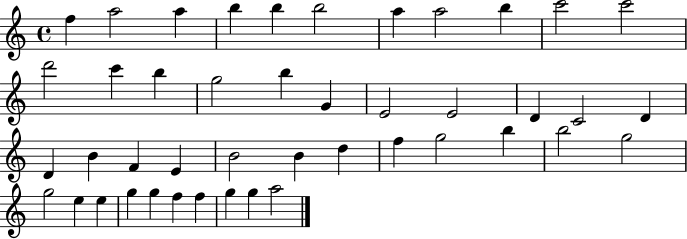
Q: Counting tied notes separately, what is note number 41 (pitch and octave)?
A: F5